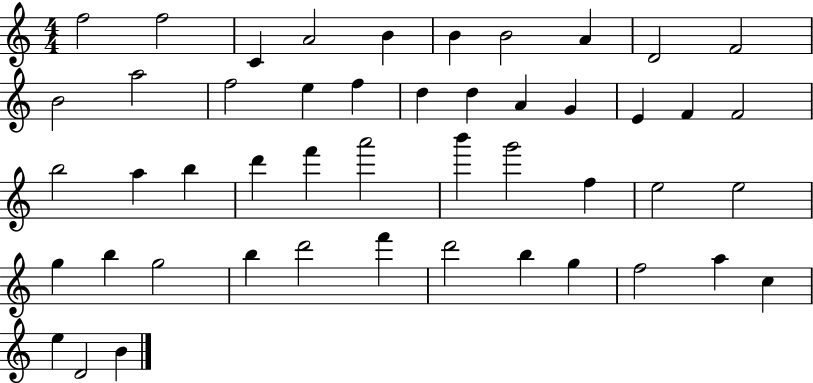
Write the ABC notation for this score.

X:1
T:
M:4/4
L:1/8
K:C
f4 f4 | C2 A4 B2 | B2 B4 A2 | D4 F4 |
B4 a4 | f4 e2 f2 | d2 d2 A2 G2 | E2 F2 F4 |
b4 a2 b2 | d'2 f'2 a'4 | b'2 g'4 f2 | e4 e4 |
g2 b2 g4 | b2 d'4 f'2 | d'4 b2 g2 | f4 a2 c2 |
e2 D4 B2 |]